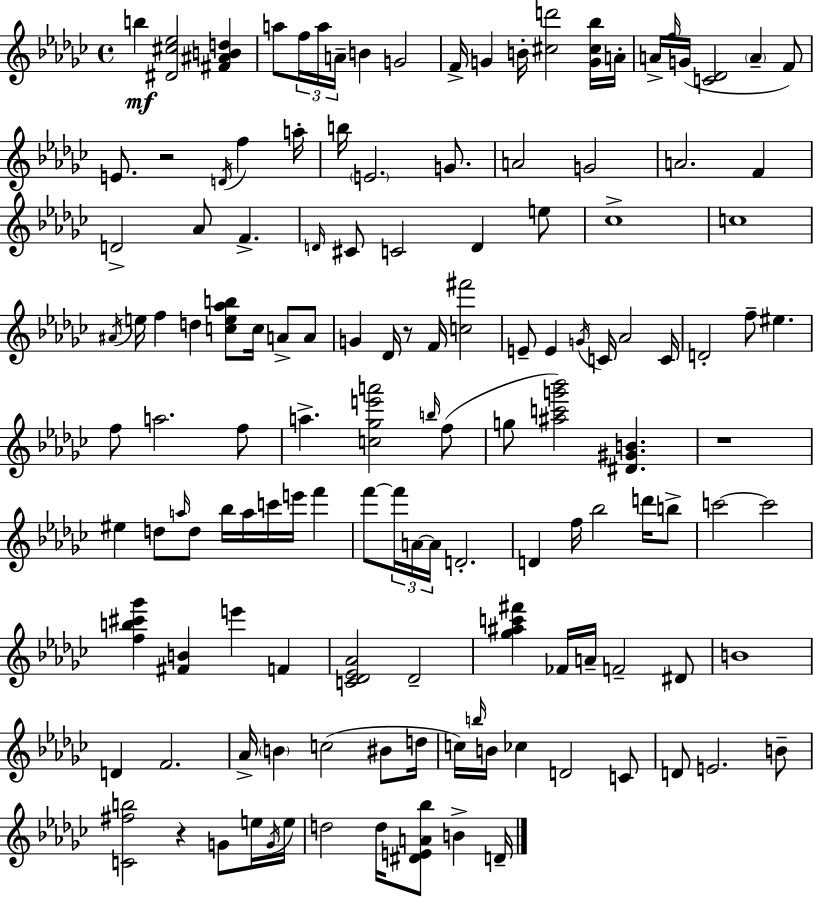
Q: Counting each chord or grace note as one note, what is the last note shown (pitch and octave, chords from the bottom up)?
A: D4